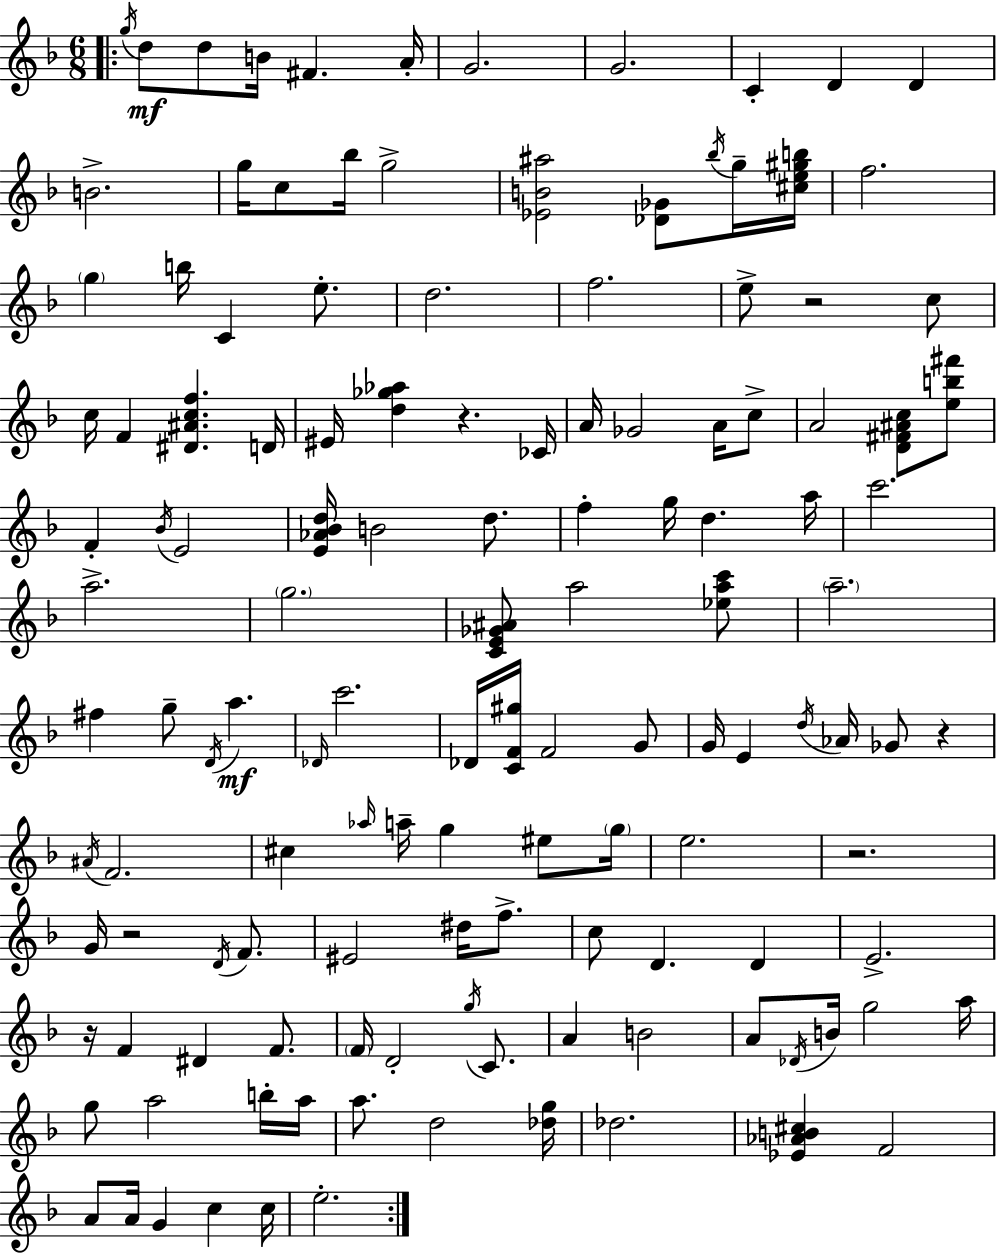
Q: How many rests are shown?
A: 6